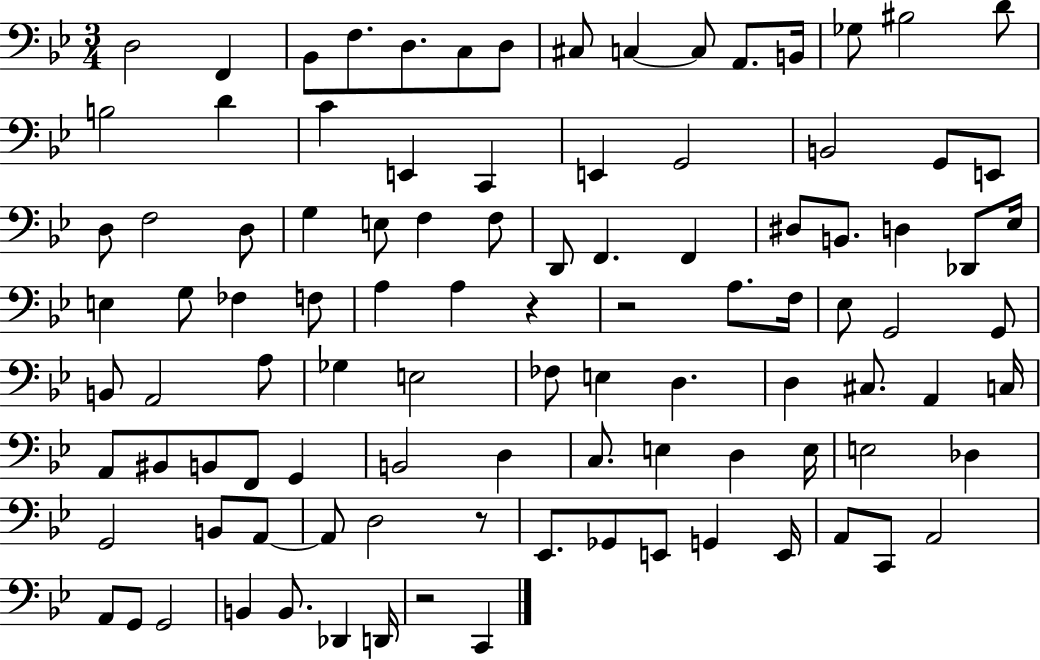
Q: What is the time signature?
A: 3/4